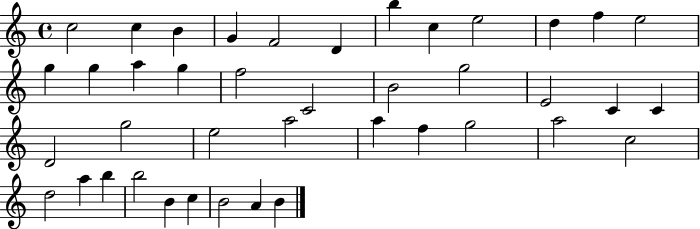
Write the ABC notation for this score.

X:1
T:
M:C
L:1/8
K:C
c4 c2 B2 | G2 F4 D2 | b2 c2 e4 | d2 f2 e4 |
g2 g2 a2 g2 | f4 C4 | B4 g4 | E4 C2 C2 |
D4 g4 | e4 a4 | a2 f2 g4 | a4 c4 |
d4 a2 b2 | b4 B2 c2 | B4 A2 B2 |]